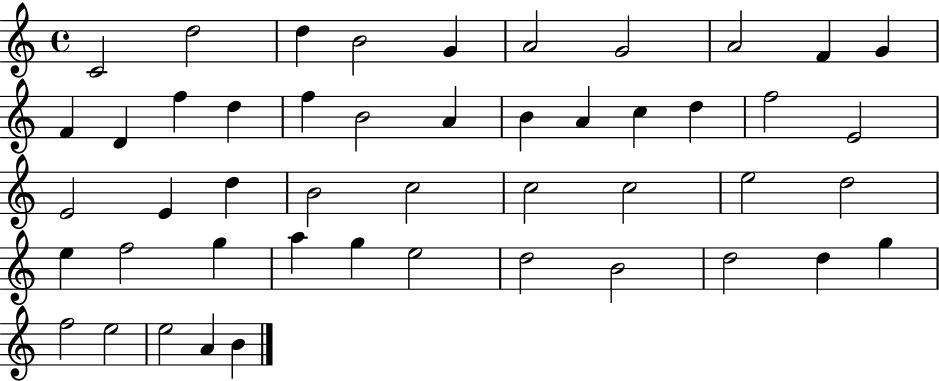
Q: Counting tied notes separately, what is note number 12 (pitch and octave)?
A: D4